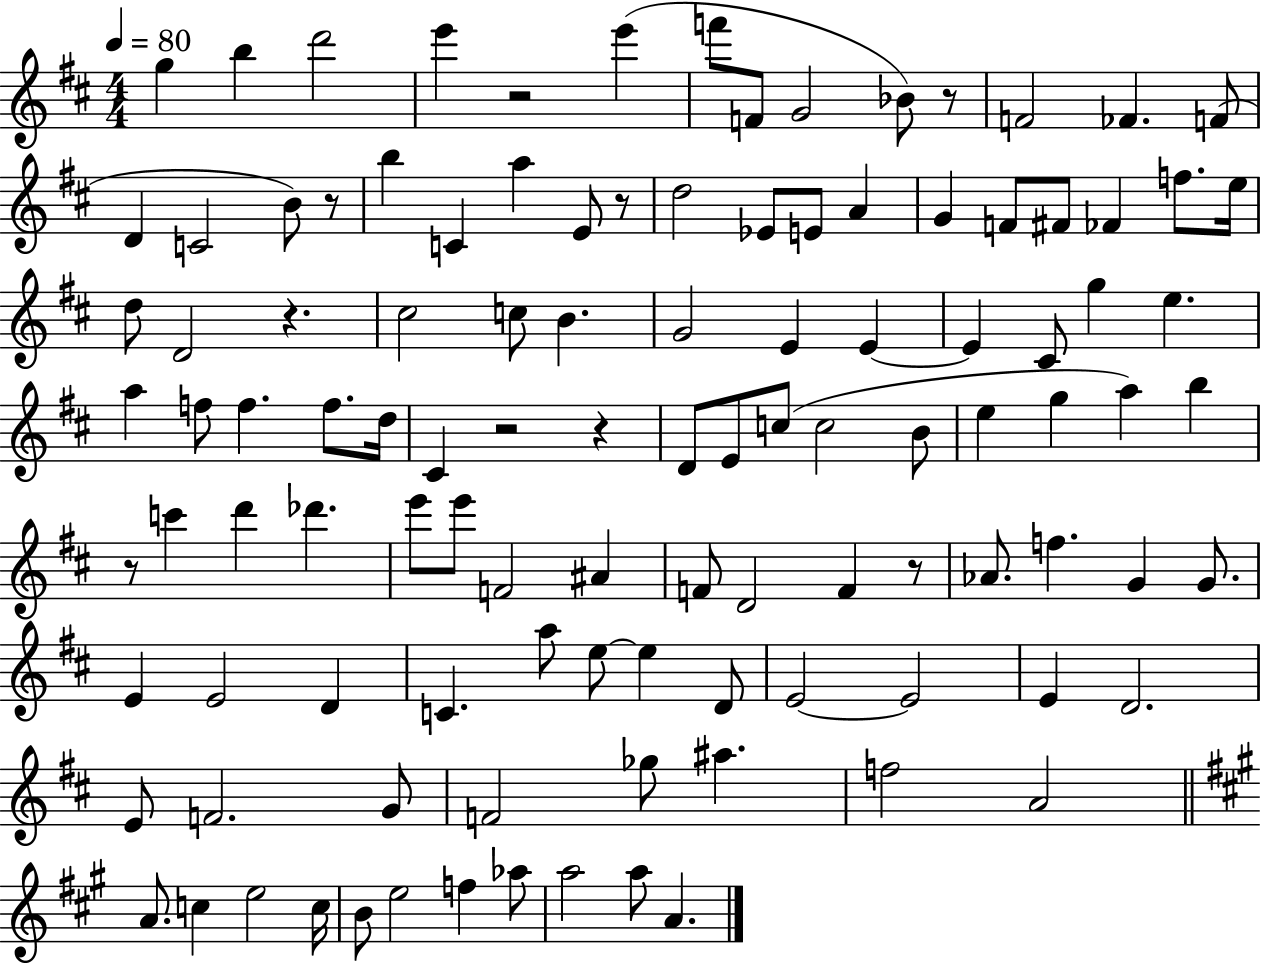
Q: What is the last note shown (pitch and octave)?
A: A4